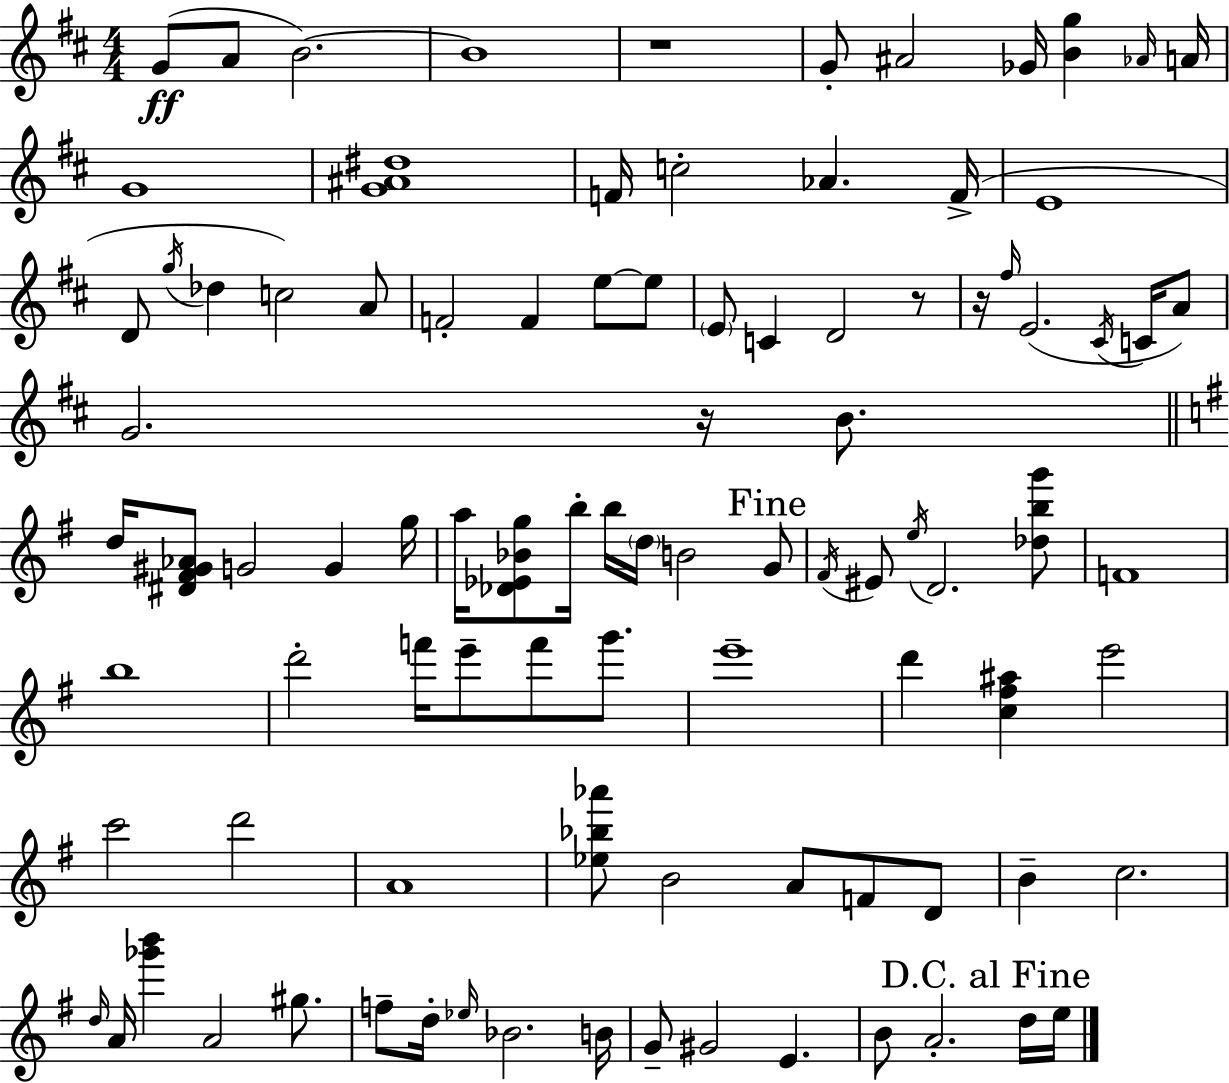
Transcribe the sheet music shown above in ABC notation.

X:1
T:
M:4/4
L:1/8
K:D
(!ff!G A B6-) | B8 | z8 | .G ^A4 _G/2 [B=g]2 {_A/2} =A/2 |
G8 | [G^A^d]8 | =F/2 .=c4 _A3 (!accent!=F/2 | E8 |
D {/g/2} _d2 =c4) A | .=F4 =F2 e- e | E =C2 D4 z | z/2 {f/2} (E6 {/C/2} =C/2 A) |
G6 z/2 B3/2 ||
K:Em
d/2 [^DF^G_A] =G4 =G2 =g/2 | a/2 [_D_E_Bg] .=b/2 =b/2 =d/2 =B4 G "^Fine"| {/F/2} ^E {/=e/2} D6 [_dbg'] | =F8 |
b8 | .d'4 =f'/2 !tenuto!e' =f' g'3/2 | !tenuto!e'8 | d'2 [cf^a]2 e'4 |
c'4 d'4 | A8 | [_e_b_a'] =B4 =A =F D | !tenuto!B2 c6 |
{d/2} A/2 [_g'b']2 A4 ^g3/2 | !tenuto!=f .d/2 {_e/2} _B6 =B/2 | !tenuto!G ^G4 E3 | B .A6 d/2 e/2 "^D.C. al Fine"|]